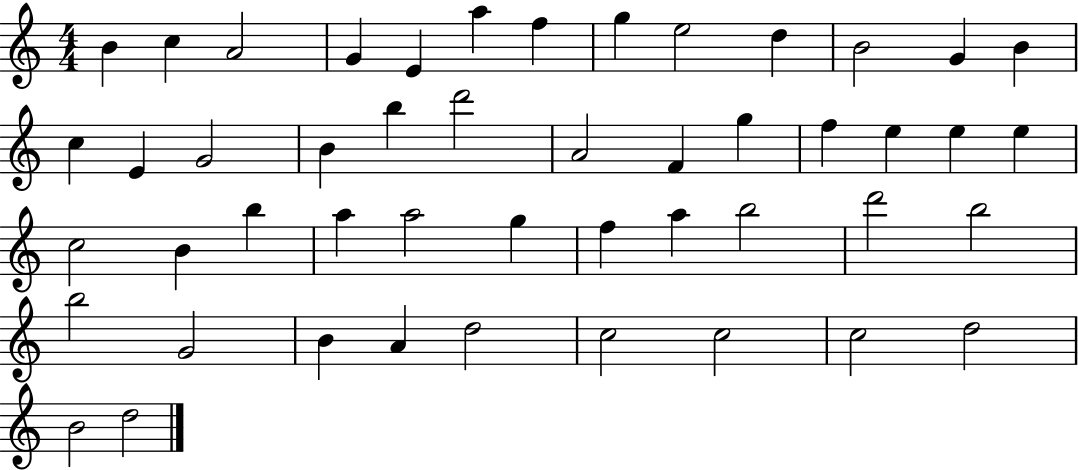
X:1
T:
M:4/4
L:1/8
K:C
B2 c2 A4 | G2 E2 a2 f2 | g2 e4 d2 | B4 G2 B2 |
c2 E2 G4 | B2 b2 d'4 | A4 F2 g2 | f2 e2 e2 e2 |
c4 B2 b2 | a2 a4 g2 | f2 a2 b4 | d'4 b4 |
b4 G4 | B2 A2 d4 | c4 c4 | c4 d4 |
B4 d4 |]